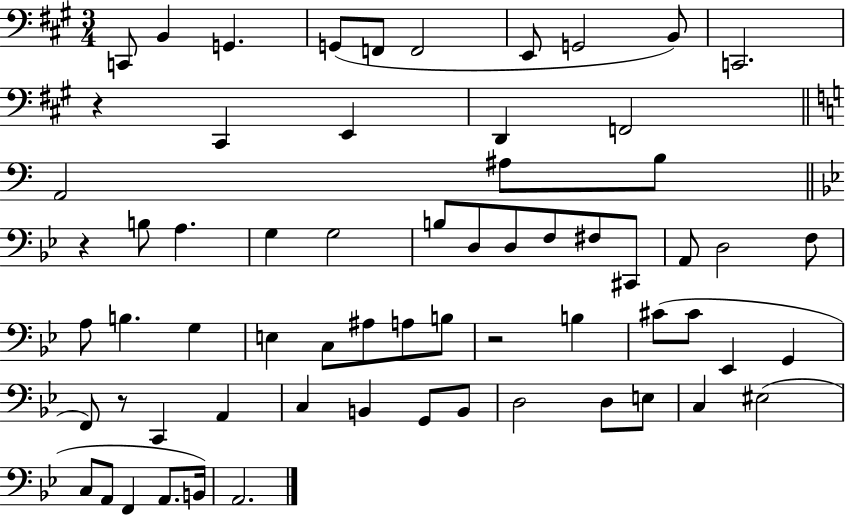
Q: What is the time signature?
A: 3/4